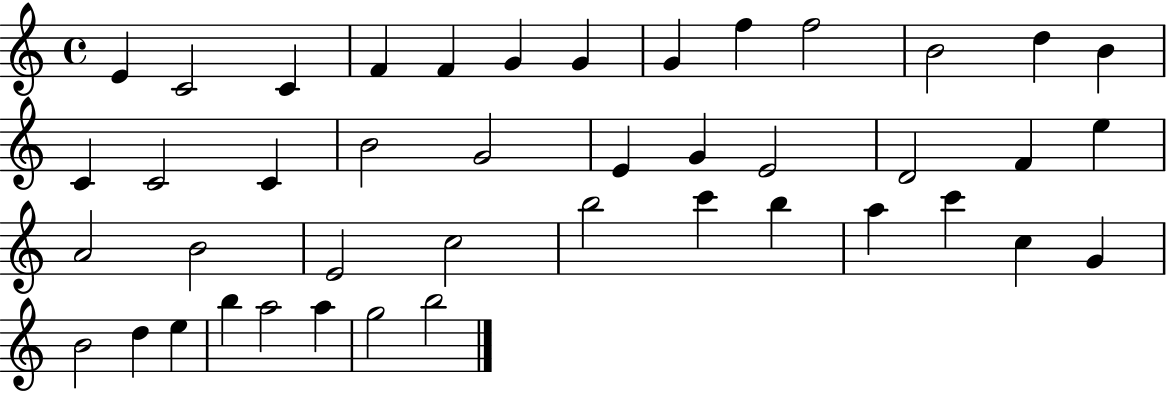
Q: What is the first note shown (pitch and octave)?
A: E4